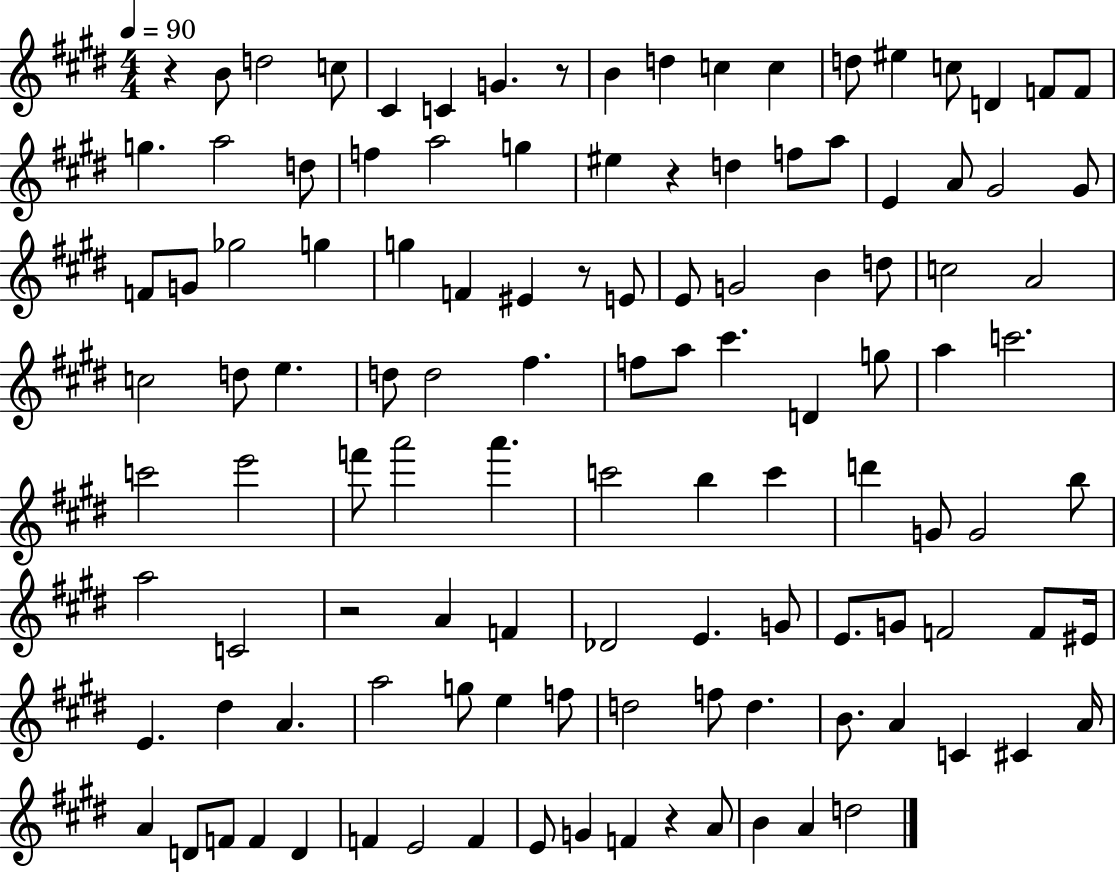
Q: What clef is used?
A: treble